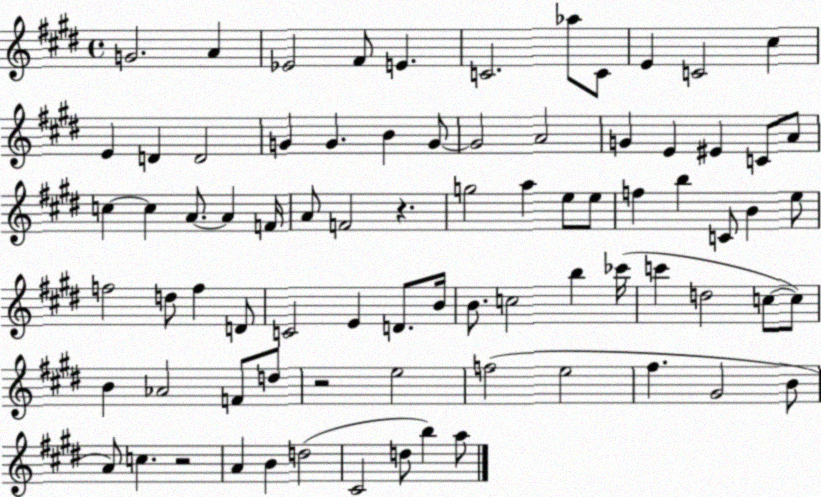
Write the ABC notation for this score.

X:1
T:
M:C
L:1/8
K:E
=G6 A2 | _E4 F =E3 | =C6 _a =C | E2 =C4 ^c2 |
E2 =D2 =D4 | =G2 =G3 B2 =G- | =G4 A4 | =G2 E2 ^E2 =C A |
=c2- =c2 A3/2- A2 =F/2 | A =F4 z3 | =g4 a2 e e | =f2 b2 =C B2 e |
=f4 =d =f2 =D | =C4 E2 =D3/2 B/2 | B3/2 =c4 b2 (_c'/2 | =c'2 =d4 =c- =c) |
B2 _A4 =F =d | z4 e4 | (=f4 e4 | f3 G4 B |
A) =c3 z4 | A2 B2 (=d4 | C4 =d b2) a |]